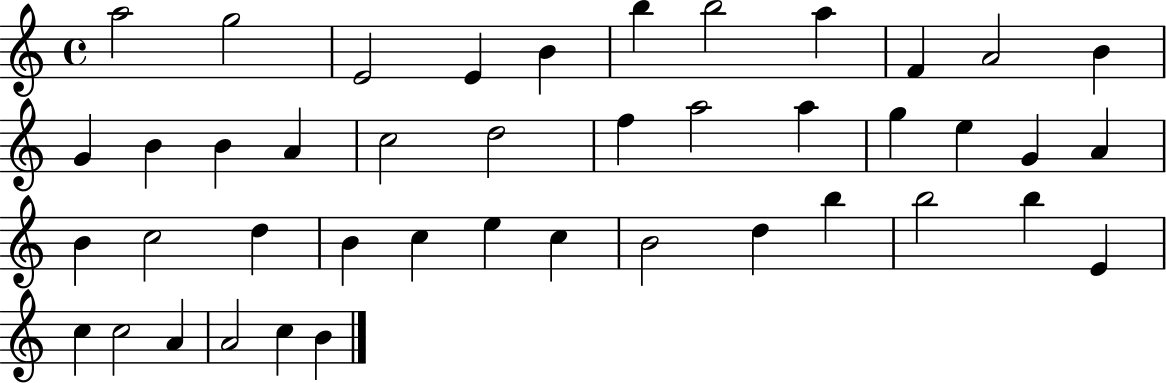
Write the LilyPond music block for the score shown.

{
  \clef treble
  \time 4/4
  \defaultTimeSignature
  \key c \major
  a''2 g''2 | e'2 e'4 b'4 | b''4 b''2 a''4 | f'4 a'2 b'4 | \break g'4 b'4 b'4 a'4 | c''2 d''2 | f''4 a''2 a''4 | g''4 e''4 g'4 a'4 | \break b'4 c''2 d''4 | b'4 c''4 e''4 c''4 | b'2 d''4 b''4 | b''2 b''4 e'4 | \break c''4 c''2 a'4 | a'2 c''4 b'4 | \bar "|."
}